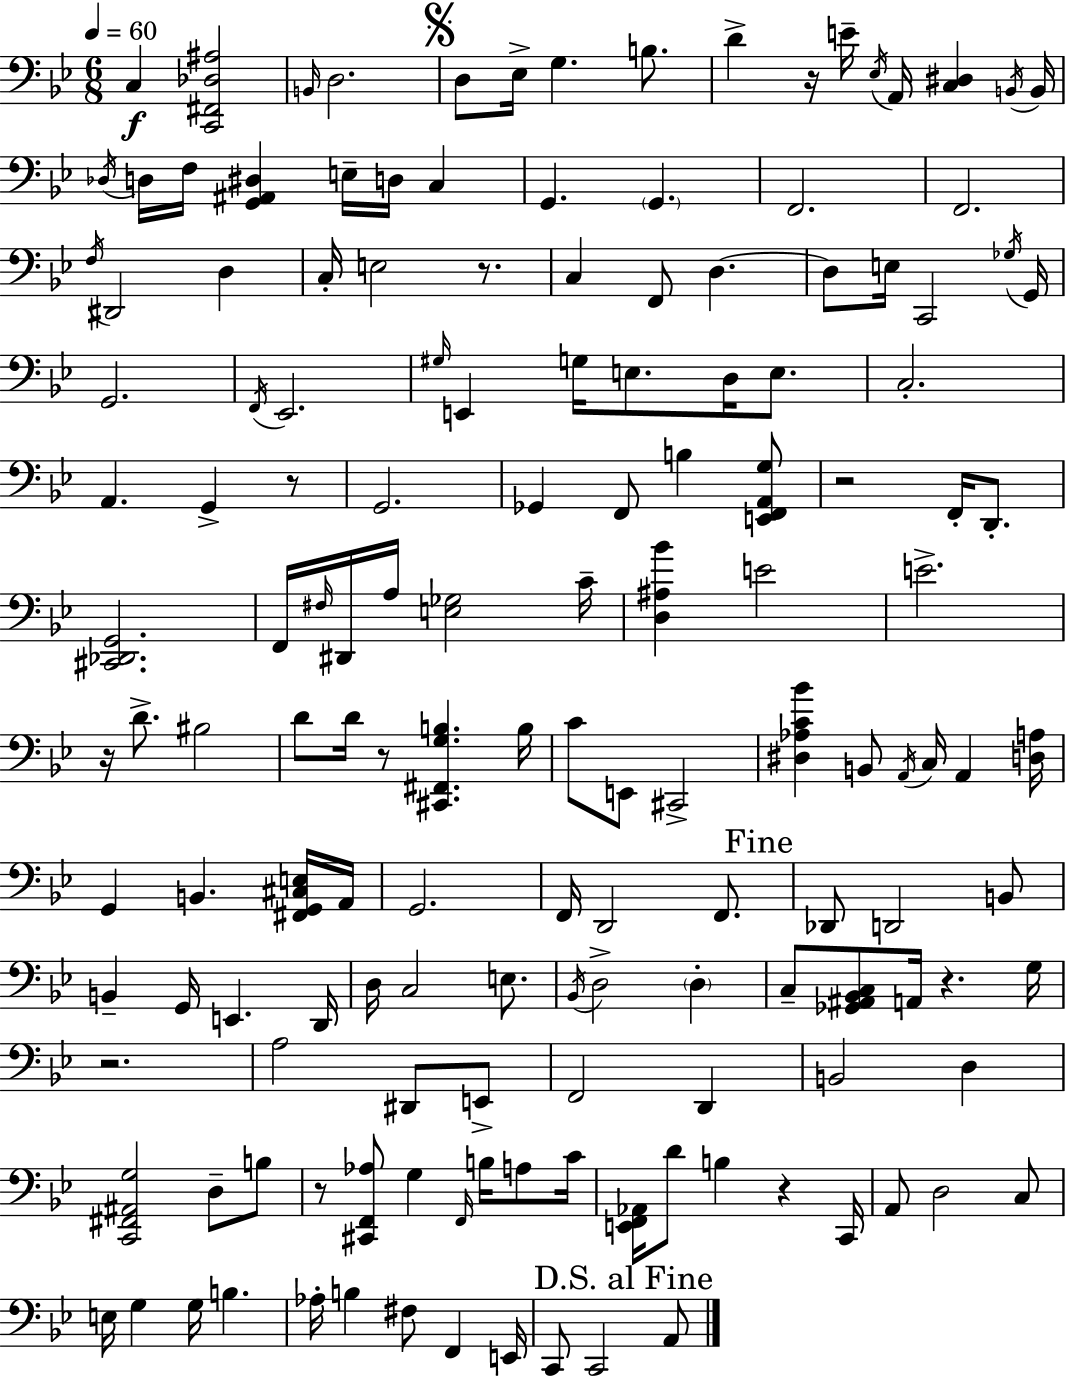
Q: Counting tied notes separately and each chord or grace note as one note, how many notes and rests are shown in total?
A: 153